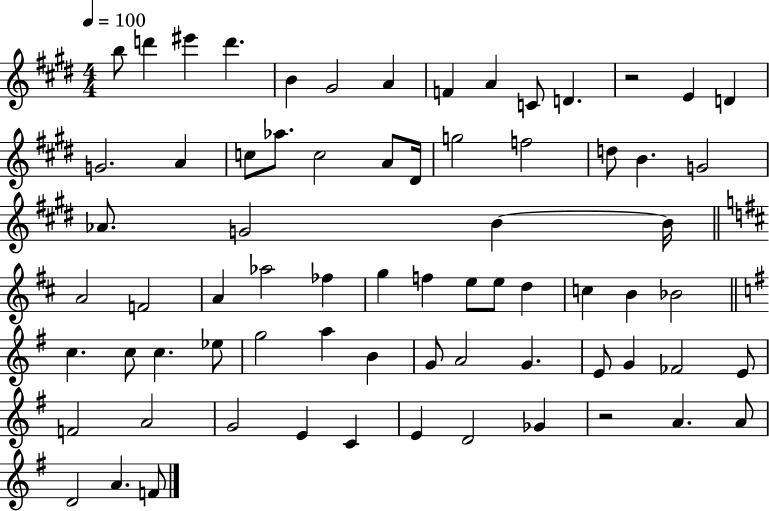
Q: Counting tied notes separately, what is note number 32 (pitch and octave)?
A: A4